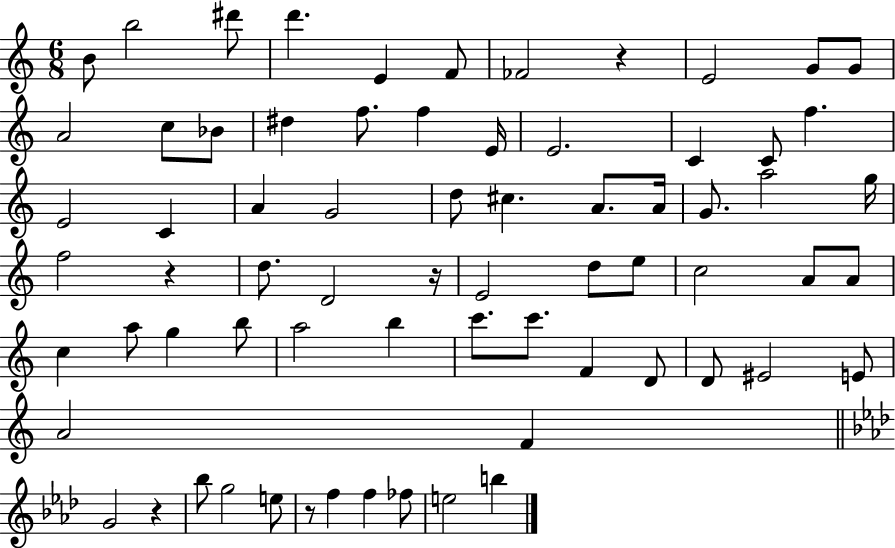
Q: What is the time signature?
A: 6/8